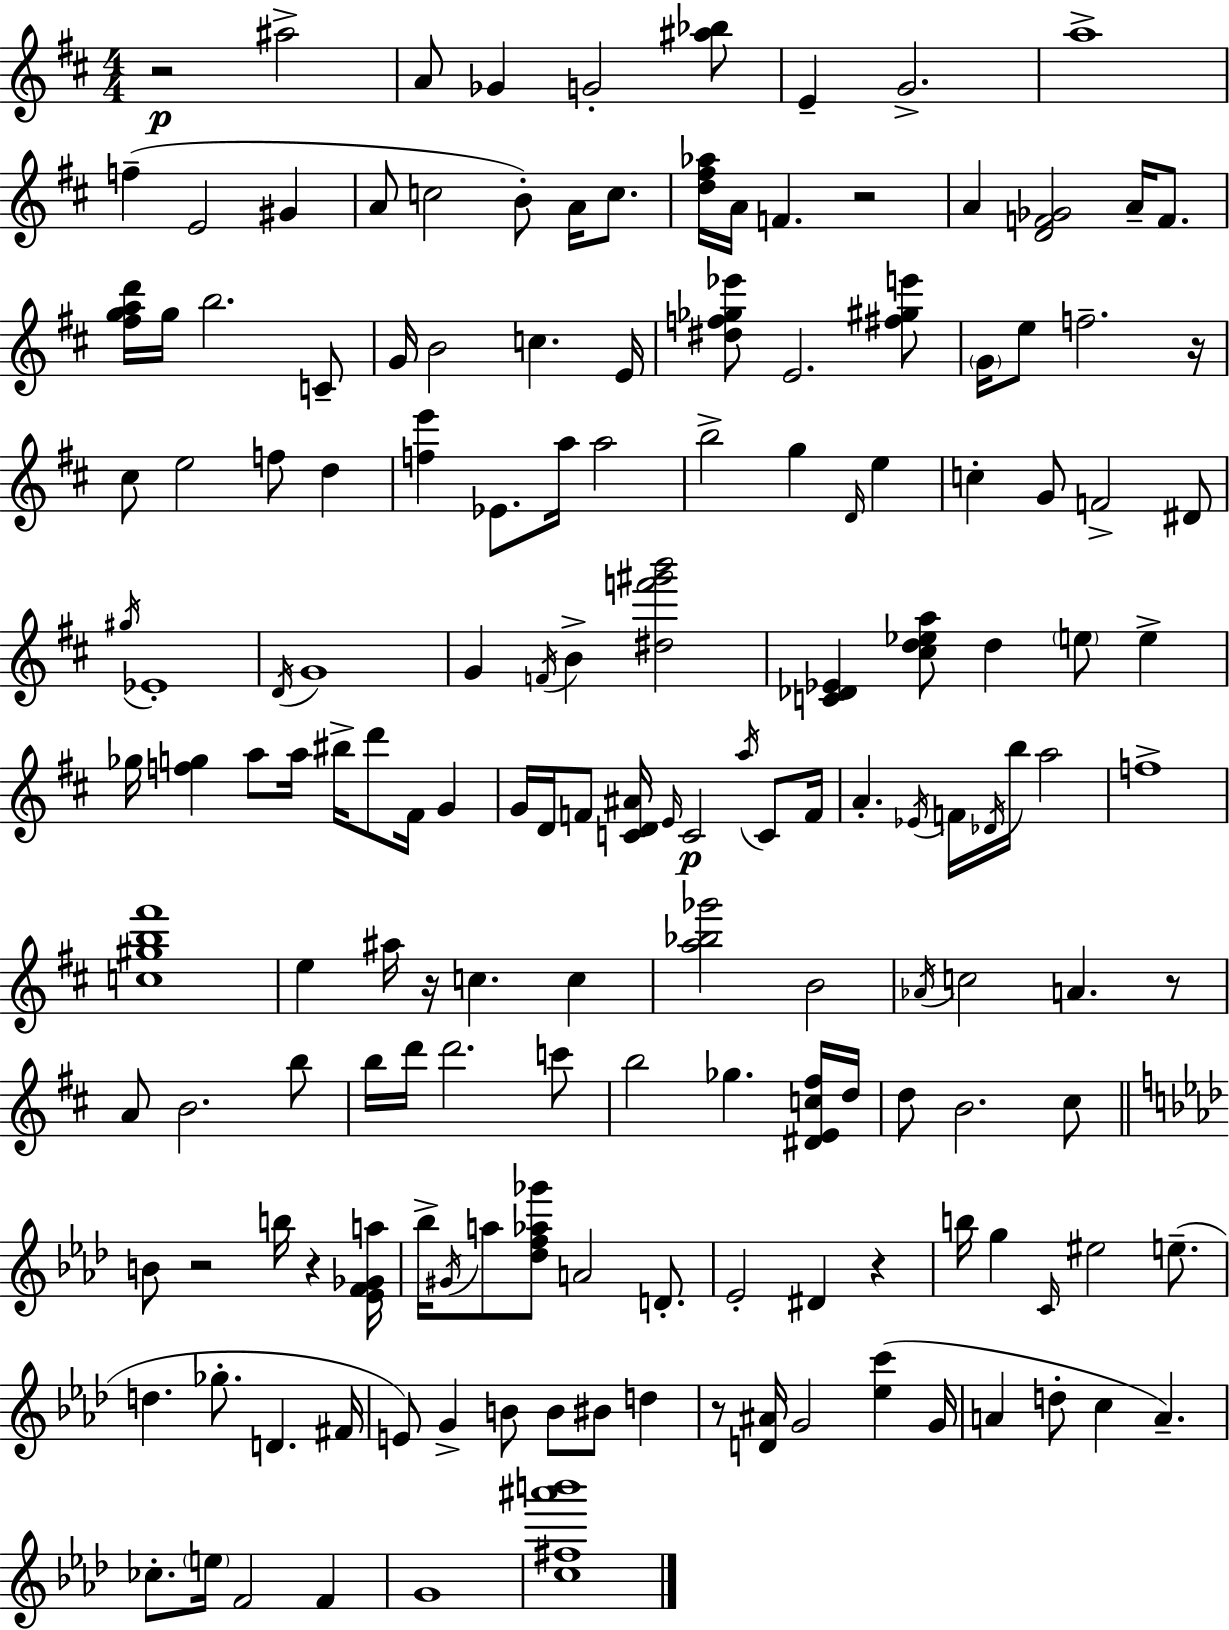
{
  \clef treble
  \numericTimeSignature
  \time 4/4
  \key d \major
  r2\p ais''2-> | a'8 ges'4 g'2-. <ais'' bes''>8 | e'4-- g'2.-> | a''1-> | \break f''4--( e'2 gis'4 | a'8 c''2 b'8-.) a'16 c''8. | <d'' fis'' aes''>16 a'16 f'4. r2 | a'4 <d' f' ges'>2 a'16-- f'8. | \break <fis'' g'' a'' d'''>16 g''16 b''2. c'8-- | g'16 b'2 c''4. e'16 | <dis'' f'' ges'' ees'''>8 e'2. <fis'' gis'' e'''>8 | \parenthesize g'16 e''8 f''2.-- r16 | \break cis''8 e''2 f''8 d''4 | <f'' e'''>4 ees'8. a''16 a''2 | b''2-> g''4 \grace { d'16 } e''4 | c''4-. g'8 f'2-> dis'8 | \break \acciaccatura { gis''16 } ees'1-. | \acciaccatura { d'16 } g'1 | g'4 \acciaccatura { f'16 } b'4-> <dis'' f''' gis''' b'''>2 | <c' des' ees'>4 <cis'' d'' ees'' a''>8 d''4 \parenthesize e''8 e''4-> | \break ges''16 <f'' g''>4 a''8 a''16 bis''16-> d'''8 fis'16 g'4 | g'16 d'16 f'8 <c' d' ais'>16 \grace { e'16 }\p c'2 \acciaccatura { a''16 } c'8 f'16 | a'4.-. \acciaccatura { ees'16 } f'16 \acciaccatura { des'16 } b''16 a''2 | f''1-> | \break <c'' gis'' b'' fis'''>1 | e''4 ais''16 r16 c''4. c''4 | <a'' bes'' ges'''>2 b'2 | \acciaccatura { aes'16 } c''2 a'4. r8 | \break a'8 b'2. b''8 | b''16 d'''16 d'''2. c'''8 | b''2 ges''4. <dis' e' c'' fis''>16 d''16 | d''8 b'2. cis''8 | \break \bar "||" \break \key aes \major b'8 r2 b''16 r4 <ees' f' ges' a''>16 | bes''16-> \acciaccatura { gis'16 } a''8 <des'' f'' aes'' ges'''>8 a'2 d'8.-. | ees'2-. dis'4 r4 | b''16 g''4 \grace { c'16 } eis''2 e''8.--( | \break d''4. ges''8.-. d'4. fis'16 | e'8) g'4-> b'8 b'8 bis'8 d''4 | r8 <d' ais'>16 g'2 <ees'' c'''>4( g'16 | a'4 d''8-. c''4 a'4.--) | \break ces''8.-. \parenthesize e''16 f'2 f'4 | g'1 | <c'' fis'' ais''' b'''>1 | \bar "|."
}